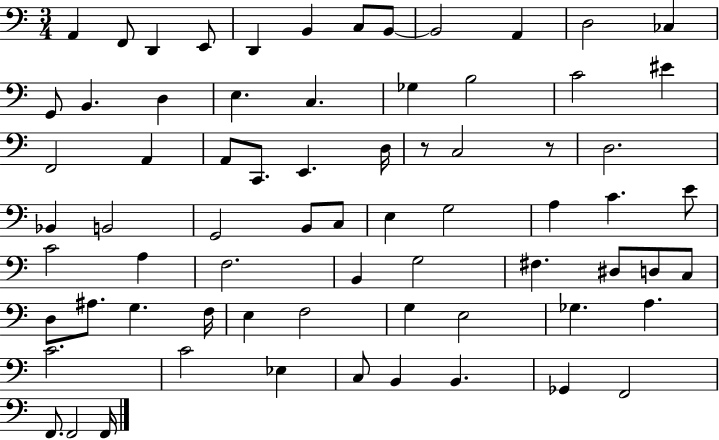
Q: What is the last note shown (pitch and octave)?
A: F2